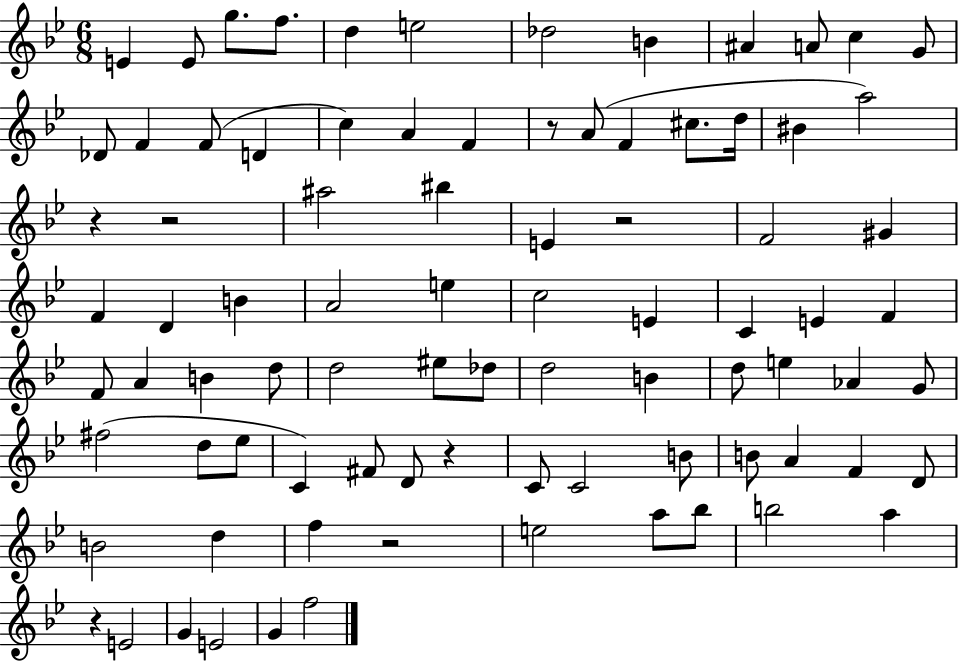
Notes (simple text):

E4/q E4/e G5/e. F5/e. D5/q E5/h Db5/h B4/q A#4/q A4/e C5/q G4/e Db4/e F4/q F4/e D4/q C5/q A4/q F4/q R/e A4/e F4/q C#5/e. D5/s B#4/q A5/h R/q R/h A#5/h B#5/q E4/q R/h F4/h G#4/q F4/q D4/q B4/q A4/h E5/q C5/h E4/q C4/q E4/q F4/q F4/e A4/q B4/q D5/e D5/h E#5/e Db5/e D5/h B4/q D5/e E5/q Ab4/q G4/e F#5/h D5/e Eb5/e C4/q F#4/e D4/e R/q C4/e C4/h B4/e B4/e A4/q F4/q D4/e B4/h D5/q F5/q R/h E5/h A5/e Bb5/e B5/h A5/q R/q E4/h G4/q E4/h G4/q F5/h